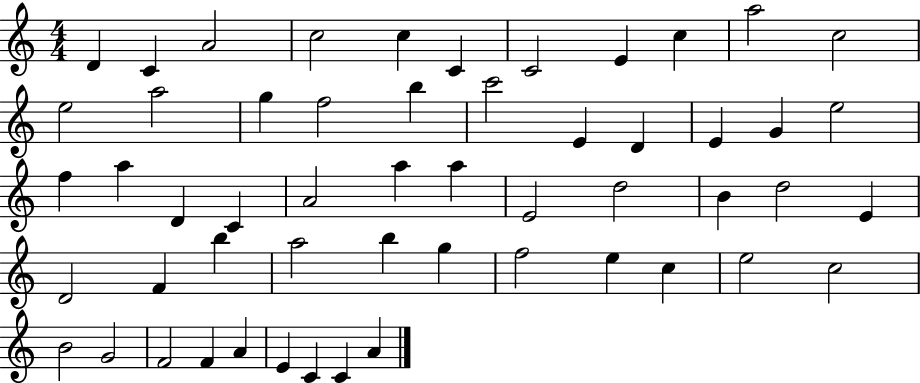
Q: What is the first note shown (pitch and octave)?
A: D4